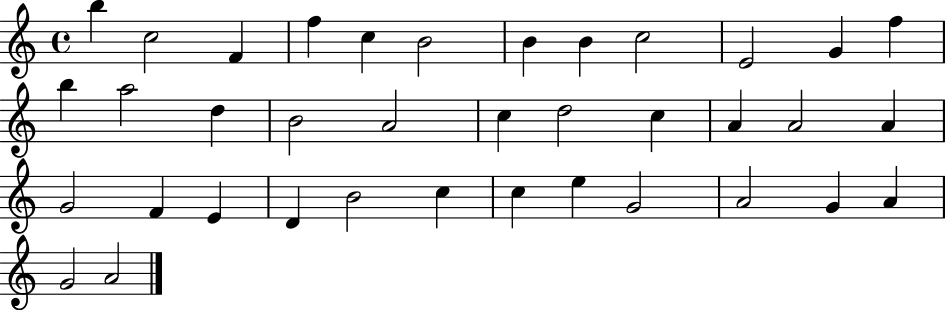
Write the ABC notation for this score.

X:1
T:
M:C
L:1/8
K:C
b2 c4 F2 | f2 c2 B4 | B2 B2 c4 | E4 G2 f2 |
b2 a4 d2 | B4 A4 | c2 d4 c2 | A2 A4 A2 |
G4 F2 E2 | D2 B4 c2 | c2 e2 G4 | A4 G2 A2 |
G4 A4 |]